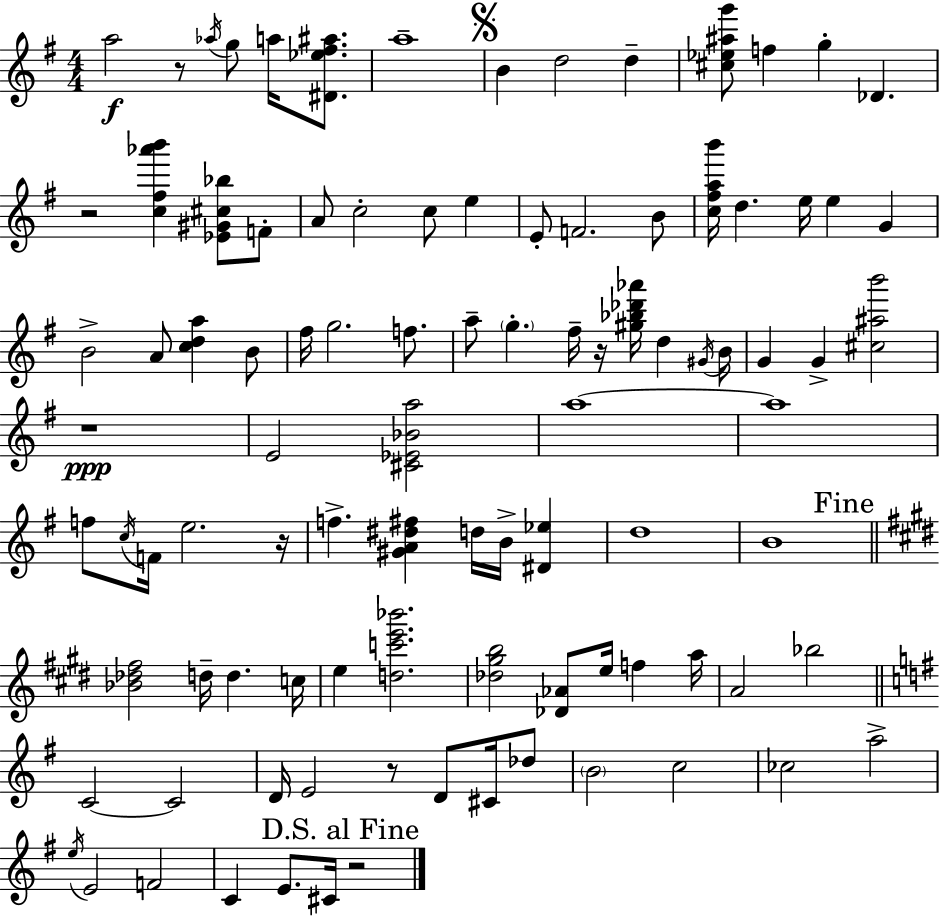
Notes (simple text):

A5/h R/e {Ab5/s} G5/e A5/s [D#4,Eb5,F#5,A#5]/e. A5/w B4/q D5/h D5/q [C#5,Eb5,A#5,G6]/e F5/q G5/q Db4/q. R/h [C5,F#5,Ab6,B6]/q [Eb4,G#4,C#5,Bb5]/e F4/e A4/e C5/h C5/e E5/q E4/e F4/h. B4/e [C5,F#5,A5,B6]/s D5/q. E5/s E5/q G4/q B4/h A4/e [C5,D5,A5]/q B4/e F#5/s G5/h. F5/e. A5/e G5/q. F#5/s R/s [G#5,Bb5,Db6,Ab6]/s D5/q {G#4/s} B4/s G4/q G4/q [C#5,A#5,B6]/h R/w E4/h [C#4,Eb4,Bb4,A5]/h A5/w A5/w F5/e {C5/s} F4/s E5/h. R/s F5/q. [G#4,A4,D#5,F#5]/q D5/s B4/s [D#4,Eb5]/q D5/w B4/w [Bb4,Db5,F#5]/h D5/s D5/q. C5/s E5/q [D5,C6,E6,Bb6]/h. [Db5,G#5,B5]/h [Db4,Ab4]/e E5/s F5/q A5/s A4/h Bb5/h C4/h C4/h D4/s E4/h R/e D4/e C#4/s Db5/e B4/h C5/h Cb5/h A5/h {E5/s} E4/h F4/h C4/q E4/e. C#4/s R/h